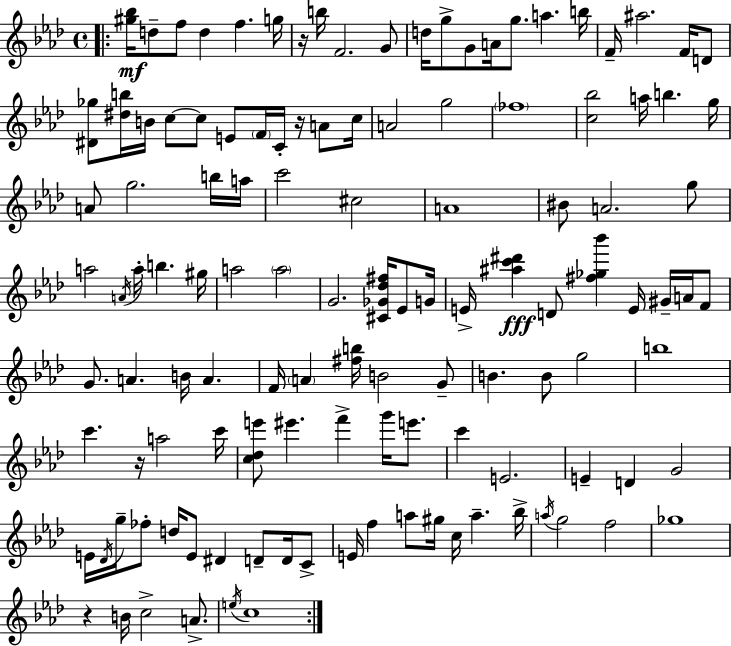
{
  \clef treble
  \time 4/4
  \defaultTimeSignature
  \key aes \major
  \repeat volta 2 { \bar ".|:" <gis'' bes''>16\mf d''8-- f''8 d''4 f''4. g''16 | r16 b''16 f'2. g'8 | d''16 g''8-> g'8 a'16 g''8. a''4. b''16 | f'16-- ais''2. f'16 d'8 | \break <dis' ges''>8 <dis'' b''>16 b'16 c''8~ c''8 e'8 \parenthesize f'16 c'16-. r16 a'8 c''16 | a'2 g''2 | \parenthesize fes''1 | <c'' bes''>2 a''16 b''4. g''16 | \break a'8 g''2. b''16 a''16 | c'''2 cis''2 | a'1 | bis'8 a'2. g''8 | \break a''2 \acciaccatura { a'16 } a''16-. b''4. gis''16 | a''2 \parenthesize a''2 | g'2. <cis' ges' des'' fis''>16 ees'8 g'16 | e'16-> <ais'' c''' dis'''>4\fff d'8 <fis'' ges'' bes'''>4 e'16 gis'16-- a'16 f'8 | \break g'8. a'4. b'16 a'4. | f'16 \parenthesize a'4 <fis'' b''>16 b'2 g'8-- | b'4. b'8 g''2 | b''1 | \break c'''4. r16 a''2 c'''16 | <c'' des'' e'''>8 eis'''4. f'''4-> g'''16 e'''8. | c'''4 e'2. | e'4-- d'4 g'2 | \break e'16 \acciaccatura { des'16 } g''16-- fes''8-. d''16 e'8 dis'4 d'8-- d'16 c'8-> | e'16 f''4 a''8 gis''16 c''16 a''4.-- bes''16-> | \acciaccatura { a''16 } g''2 f''2 | ges''1 | \break r4 b'16 c''2-> a'8.-> | \acciaccatura { e''16 } c''1 | }
}